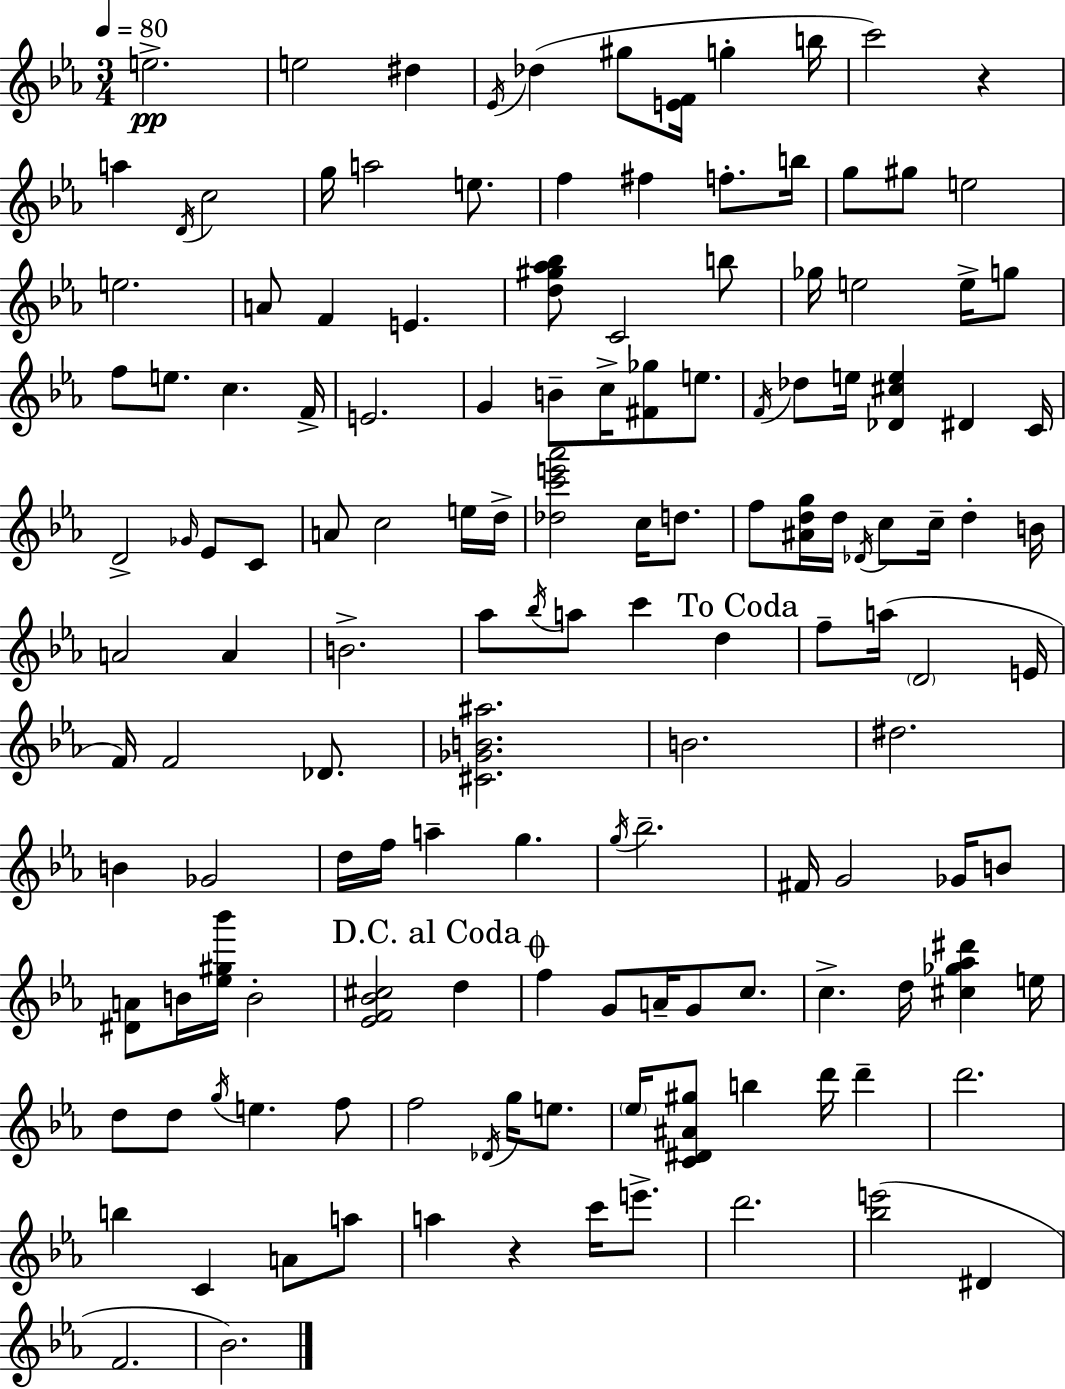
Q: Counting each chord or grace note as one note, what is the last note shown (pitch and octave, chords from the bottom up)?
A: Bb4